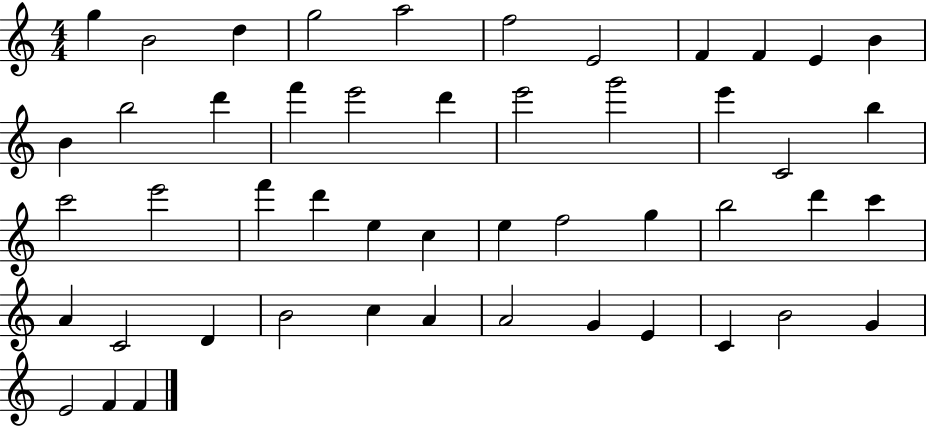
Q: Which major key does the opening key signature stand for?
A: C major